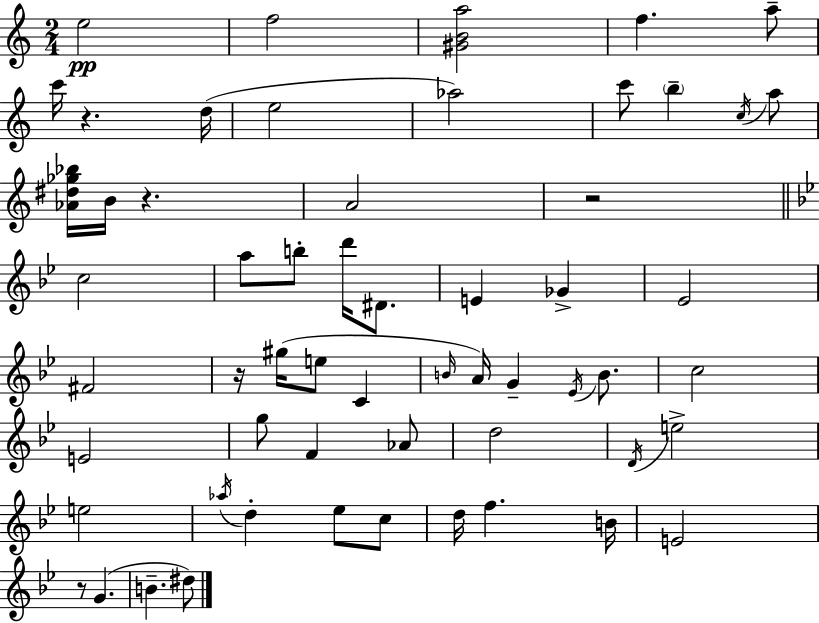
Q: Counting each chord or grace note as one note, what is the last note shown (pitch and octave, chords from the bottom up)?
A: D#5